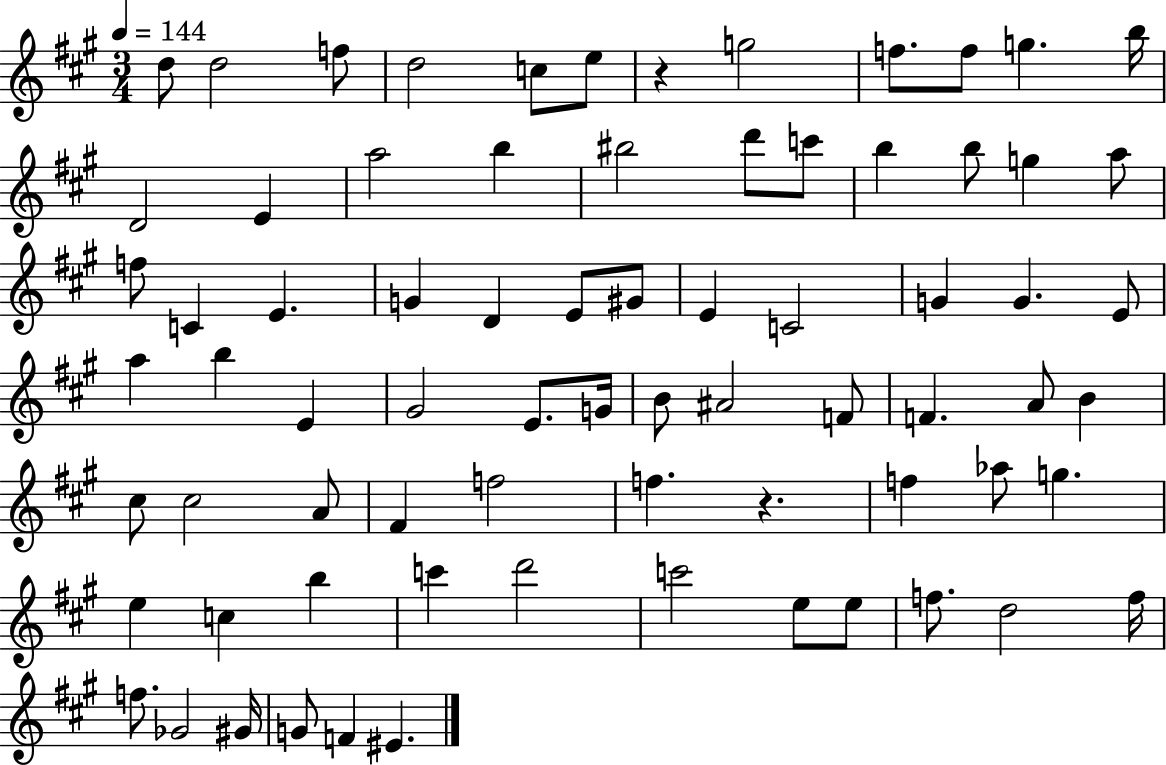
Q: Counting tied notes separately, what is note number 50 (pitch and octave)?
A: F#4